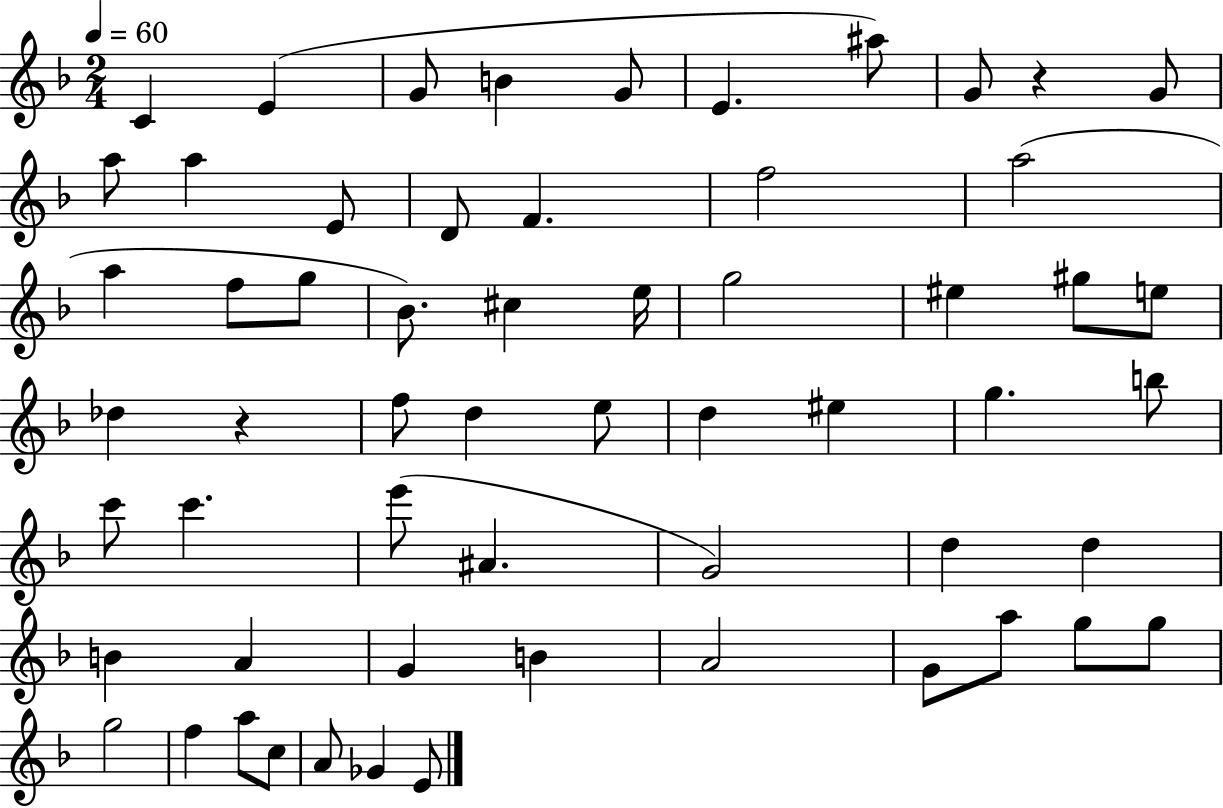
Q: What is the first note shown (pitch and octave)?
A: C4